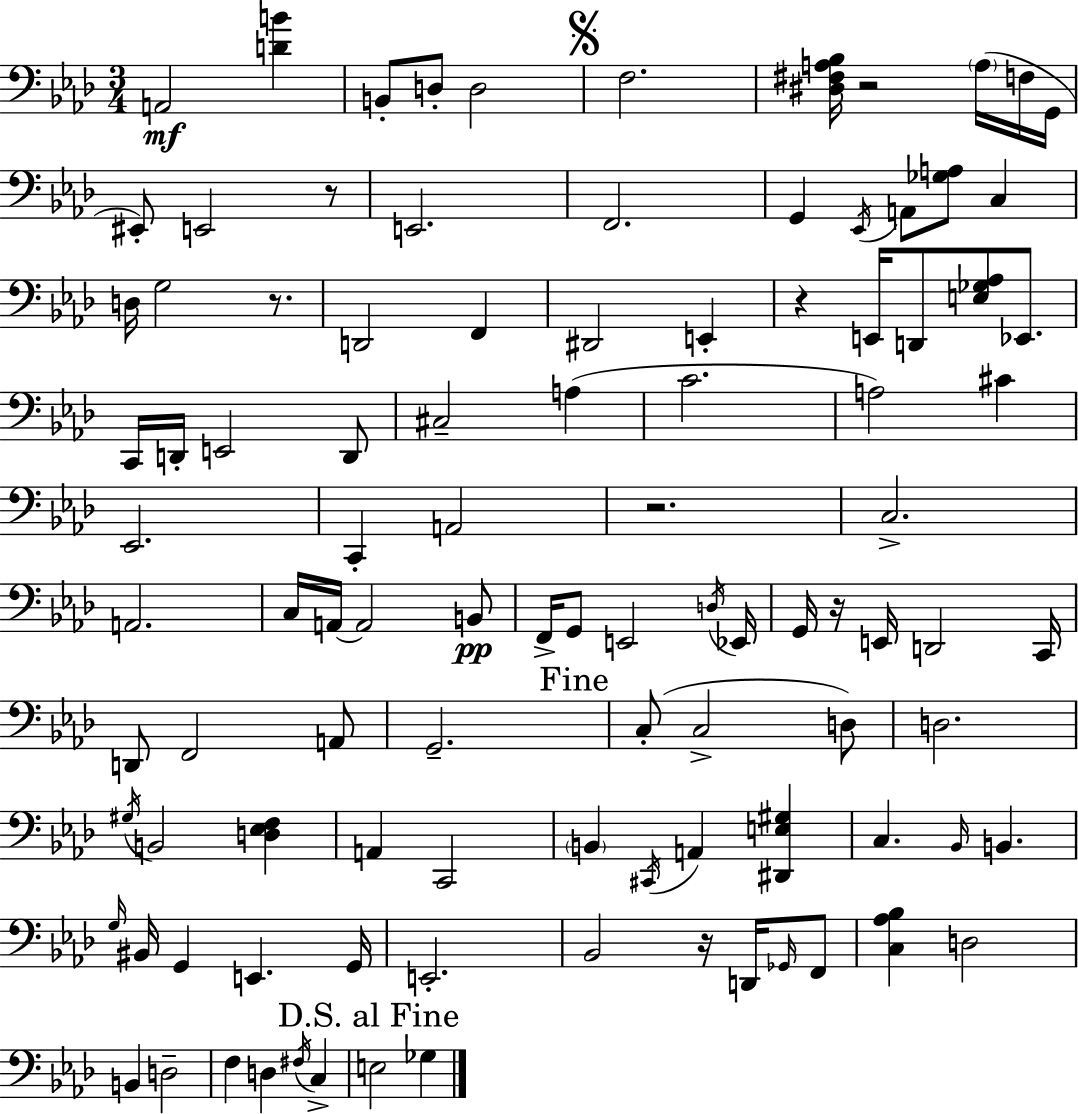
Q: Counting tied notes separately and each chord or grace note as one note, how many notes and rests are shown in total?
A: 103